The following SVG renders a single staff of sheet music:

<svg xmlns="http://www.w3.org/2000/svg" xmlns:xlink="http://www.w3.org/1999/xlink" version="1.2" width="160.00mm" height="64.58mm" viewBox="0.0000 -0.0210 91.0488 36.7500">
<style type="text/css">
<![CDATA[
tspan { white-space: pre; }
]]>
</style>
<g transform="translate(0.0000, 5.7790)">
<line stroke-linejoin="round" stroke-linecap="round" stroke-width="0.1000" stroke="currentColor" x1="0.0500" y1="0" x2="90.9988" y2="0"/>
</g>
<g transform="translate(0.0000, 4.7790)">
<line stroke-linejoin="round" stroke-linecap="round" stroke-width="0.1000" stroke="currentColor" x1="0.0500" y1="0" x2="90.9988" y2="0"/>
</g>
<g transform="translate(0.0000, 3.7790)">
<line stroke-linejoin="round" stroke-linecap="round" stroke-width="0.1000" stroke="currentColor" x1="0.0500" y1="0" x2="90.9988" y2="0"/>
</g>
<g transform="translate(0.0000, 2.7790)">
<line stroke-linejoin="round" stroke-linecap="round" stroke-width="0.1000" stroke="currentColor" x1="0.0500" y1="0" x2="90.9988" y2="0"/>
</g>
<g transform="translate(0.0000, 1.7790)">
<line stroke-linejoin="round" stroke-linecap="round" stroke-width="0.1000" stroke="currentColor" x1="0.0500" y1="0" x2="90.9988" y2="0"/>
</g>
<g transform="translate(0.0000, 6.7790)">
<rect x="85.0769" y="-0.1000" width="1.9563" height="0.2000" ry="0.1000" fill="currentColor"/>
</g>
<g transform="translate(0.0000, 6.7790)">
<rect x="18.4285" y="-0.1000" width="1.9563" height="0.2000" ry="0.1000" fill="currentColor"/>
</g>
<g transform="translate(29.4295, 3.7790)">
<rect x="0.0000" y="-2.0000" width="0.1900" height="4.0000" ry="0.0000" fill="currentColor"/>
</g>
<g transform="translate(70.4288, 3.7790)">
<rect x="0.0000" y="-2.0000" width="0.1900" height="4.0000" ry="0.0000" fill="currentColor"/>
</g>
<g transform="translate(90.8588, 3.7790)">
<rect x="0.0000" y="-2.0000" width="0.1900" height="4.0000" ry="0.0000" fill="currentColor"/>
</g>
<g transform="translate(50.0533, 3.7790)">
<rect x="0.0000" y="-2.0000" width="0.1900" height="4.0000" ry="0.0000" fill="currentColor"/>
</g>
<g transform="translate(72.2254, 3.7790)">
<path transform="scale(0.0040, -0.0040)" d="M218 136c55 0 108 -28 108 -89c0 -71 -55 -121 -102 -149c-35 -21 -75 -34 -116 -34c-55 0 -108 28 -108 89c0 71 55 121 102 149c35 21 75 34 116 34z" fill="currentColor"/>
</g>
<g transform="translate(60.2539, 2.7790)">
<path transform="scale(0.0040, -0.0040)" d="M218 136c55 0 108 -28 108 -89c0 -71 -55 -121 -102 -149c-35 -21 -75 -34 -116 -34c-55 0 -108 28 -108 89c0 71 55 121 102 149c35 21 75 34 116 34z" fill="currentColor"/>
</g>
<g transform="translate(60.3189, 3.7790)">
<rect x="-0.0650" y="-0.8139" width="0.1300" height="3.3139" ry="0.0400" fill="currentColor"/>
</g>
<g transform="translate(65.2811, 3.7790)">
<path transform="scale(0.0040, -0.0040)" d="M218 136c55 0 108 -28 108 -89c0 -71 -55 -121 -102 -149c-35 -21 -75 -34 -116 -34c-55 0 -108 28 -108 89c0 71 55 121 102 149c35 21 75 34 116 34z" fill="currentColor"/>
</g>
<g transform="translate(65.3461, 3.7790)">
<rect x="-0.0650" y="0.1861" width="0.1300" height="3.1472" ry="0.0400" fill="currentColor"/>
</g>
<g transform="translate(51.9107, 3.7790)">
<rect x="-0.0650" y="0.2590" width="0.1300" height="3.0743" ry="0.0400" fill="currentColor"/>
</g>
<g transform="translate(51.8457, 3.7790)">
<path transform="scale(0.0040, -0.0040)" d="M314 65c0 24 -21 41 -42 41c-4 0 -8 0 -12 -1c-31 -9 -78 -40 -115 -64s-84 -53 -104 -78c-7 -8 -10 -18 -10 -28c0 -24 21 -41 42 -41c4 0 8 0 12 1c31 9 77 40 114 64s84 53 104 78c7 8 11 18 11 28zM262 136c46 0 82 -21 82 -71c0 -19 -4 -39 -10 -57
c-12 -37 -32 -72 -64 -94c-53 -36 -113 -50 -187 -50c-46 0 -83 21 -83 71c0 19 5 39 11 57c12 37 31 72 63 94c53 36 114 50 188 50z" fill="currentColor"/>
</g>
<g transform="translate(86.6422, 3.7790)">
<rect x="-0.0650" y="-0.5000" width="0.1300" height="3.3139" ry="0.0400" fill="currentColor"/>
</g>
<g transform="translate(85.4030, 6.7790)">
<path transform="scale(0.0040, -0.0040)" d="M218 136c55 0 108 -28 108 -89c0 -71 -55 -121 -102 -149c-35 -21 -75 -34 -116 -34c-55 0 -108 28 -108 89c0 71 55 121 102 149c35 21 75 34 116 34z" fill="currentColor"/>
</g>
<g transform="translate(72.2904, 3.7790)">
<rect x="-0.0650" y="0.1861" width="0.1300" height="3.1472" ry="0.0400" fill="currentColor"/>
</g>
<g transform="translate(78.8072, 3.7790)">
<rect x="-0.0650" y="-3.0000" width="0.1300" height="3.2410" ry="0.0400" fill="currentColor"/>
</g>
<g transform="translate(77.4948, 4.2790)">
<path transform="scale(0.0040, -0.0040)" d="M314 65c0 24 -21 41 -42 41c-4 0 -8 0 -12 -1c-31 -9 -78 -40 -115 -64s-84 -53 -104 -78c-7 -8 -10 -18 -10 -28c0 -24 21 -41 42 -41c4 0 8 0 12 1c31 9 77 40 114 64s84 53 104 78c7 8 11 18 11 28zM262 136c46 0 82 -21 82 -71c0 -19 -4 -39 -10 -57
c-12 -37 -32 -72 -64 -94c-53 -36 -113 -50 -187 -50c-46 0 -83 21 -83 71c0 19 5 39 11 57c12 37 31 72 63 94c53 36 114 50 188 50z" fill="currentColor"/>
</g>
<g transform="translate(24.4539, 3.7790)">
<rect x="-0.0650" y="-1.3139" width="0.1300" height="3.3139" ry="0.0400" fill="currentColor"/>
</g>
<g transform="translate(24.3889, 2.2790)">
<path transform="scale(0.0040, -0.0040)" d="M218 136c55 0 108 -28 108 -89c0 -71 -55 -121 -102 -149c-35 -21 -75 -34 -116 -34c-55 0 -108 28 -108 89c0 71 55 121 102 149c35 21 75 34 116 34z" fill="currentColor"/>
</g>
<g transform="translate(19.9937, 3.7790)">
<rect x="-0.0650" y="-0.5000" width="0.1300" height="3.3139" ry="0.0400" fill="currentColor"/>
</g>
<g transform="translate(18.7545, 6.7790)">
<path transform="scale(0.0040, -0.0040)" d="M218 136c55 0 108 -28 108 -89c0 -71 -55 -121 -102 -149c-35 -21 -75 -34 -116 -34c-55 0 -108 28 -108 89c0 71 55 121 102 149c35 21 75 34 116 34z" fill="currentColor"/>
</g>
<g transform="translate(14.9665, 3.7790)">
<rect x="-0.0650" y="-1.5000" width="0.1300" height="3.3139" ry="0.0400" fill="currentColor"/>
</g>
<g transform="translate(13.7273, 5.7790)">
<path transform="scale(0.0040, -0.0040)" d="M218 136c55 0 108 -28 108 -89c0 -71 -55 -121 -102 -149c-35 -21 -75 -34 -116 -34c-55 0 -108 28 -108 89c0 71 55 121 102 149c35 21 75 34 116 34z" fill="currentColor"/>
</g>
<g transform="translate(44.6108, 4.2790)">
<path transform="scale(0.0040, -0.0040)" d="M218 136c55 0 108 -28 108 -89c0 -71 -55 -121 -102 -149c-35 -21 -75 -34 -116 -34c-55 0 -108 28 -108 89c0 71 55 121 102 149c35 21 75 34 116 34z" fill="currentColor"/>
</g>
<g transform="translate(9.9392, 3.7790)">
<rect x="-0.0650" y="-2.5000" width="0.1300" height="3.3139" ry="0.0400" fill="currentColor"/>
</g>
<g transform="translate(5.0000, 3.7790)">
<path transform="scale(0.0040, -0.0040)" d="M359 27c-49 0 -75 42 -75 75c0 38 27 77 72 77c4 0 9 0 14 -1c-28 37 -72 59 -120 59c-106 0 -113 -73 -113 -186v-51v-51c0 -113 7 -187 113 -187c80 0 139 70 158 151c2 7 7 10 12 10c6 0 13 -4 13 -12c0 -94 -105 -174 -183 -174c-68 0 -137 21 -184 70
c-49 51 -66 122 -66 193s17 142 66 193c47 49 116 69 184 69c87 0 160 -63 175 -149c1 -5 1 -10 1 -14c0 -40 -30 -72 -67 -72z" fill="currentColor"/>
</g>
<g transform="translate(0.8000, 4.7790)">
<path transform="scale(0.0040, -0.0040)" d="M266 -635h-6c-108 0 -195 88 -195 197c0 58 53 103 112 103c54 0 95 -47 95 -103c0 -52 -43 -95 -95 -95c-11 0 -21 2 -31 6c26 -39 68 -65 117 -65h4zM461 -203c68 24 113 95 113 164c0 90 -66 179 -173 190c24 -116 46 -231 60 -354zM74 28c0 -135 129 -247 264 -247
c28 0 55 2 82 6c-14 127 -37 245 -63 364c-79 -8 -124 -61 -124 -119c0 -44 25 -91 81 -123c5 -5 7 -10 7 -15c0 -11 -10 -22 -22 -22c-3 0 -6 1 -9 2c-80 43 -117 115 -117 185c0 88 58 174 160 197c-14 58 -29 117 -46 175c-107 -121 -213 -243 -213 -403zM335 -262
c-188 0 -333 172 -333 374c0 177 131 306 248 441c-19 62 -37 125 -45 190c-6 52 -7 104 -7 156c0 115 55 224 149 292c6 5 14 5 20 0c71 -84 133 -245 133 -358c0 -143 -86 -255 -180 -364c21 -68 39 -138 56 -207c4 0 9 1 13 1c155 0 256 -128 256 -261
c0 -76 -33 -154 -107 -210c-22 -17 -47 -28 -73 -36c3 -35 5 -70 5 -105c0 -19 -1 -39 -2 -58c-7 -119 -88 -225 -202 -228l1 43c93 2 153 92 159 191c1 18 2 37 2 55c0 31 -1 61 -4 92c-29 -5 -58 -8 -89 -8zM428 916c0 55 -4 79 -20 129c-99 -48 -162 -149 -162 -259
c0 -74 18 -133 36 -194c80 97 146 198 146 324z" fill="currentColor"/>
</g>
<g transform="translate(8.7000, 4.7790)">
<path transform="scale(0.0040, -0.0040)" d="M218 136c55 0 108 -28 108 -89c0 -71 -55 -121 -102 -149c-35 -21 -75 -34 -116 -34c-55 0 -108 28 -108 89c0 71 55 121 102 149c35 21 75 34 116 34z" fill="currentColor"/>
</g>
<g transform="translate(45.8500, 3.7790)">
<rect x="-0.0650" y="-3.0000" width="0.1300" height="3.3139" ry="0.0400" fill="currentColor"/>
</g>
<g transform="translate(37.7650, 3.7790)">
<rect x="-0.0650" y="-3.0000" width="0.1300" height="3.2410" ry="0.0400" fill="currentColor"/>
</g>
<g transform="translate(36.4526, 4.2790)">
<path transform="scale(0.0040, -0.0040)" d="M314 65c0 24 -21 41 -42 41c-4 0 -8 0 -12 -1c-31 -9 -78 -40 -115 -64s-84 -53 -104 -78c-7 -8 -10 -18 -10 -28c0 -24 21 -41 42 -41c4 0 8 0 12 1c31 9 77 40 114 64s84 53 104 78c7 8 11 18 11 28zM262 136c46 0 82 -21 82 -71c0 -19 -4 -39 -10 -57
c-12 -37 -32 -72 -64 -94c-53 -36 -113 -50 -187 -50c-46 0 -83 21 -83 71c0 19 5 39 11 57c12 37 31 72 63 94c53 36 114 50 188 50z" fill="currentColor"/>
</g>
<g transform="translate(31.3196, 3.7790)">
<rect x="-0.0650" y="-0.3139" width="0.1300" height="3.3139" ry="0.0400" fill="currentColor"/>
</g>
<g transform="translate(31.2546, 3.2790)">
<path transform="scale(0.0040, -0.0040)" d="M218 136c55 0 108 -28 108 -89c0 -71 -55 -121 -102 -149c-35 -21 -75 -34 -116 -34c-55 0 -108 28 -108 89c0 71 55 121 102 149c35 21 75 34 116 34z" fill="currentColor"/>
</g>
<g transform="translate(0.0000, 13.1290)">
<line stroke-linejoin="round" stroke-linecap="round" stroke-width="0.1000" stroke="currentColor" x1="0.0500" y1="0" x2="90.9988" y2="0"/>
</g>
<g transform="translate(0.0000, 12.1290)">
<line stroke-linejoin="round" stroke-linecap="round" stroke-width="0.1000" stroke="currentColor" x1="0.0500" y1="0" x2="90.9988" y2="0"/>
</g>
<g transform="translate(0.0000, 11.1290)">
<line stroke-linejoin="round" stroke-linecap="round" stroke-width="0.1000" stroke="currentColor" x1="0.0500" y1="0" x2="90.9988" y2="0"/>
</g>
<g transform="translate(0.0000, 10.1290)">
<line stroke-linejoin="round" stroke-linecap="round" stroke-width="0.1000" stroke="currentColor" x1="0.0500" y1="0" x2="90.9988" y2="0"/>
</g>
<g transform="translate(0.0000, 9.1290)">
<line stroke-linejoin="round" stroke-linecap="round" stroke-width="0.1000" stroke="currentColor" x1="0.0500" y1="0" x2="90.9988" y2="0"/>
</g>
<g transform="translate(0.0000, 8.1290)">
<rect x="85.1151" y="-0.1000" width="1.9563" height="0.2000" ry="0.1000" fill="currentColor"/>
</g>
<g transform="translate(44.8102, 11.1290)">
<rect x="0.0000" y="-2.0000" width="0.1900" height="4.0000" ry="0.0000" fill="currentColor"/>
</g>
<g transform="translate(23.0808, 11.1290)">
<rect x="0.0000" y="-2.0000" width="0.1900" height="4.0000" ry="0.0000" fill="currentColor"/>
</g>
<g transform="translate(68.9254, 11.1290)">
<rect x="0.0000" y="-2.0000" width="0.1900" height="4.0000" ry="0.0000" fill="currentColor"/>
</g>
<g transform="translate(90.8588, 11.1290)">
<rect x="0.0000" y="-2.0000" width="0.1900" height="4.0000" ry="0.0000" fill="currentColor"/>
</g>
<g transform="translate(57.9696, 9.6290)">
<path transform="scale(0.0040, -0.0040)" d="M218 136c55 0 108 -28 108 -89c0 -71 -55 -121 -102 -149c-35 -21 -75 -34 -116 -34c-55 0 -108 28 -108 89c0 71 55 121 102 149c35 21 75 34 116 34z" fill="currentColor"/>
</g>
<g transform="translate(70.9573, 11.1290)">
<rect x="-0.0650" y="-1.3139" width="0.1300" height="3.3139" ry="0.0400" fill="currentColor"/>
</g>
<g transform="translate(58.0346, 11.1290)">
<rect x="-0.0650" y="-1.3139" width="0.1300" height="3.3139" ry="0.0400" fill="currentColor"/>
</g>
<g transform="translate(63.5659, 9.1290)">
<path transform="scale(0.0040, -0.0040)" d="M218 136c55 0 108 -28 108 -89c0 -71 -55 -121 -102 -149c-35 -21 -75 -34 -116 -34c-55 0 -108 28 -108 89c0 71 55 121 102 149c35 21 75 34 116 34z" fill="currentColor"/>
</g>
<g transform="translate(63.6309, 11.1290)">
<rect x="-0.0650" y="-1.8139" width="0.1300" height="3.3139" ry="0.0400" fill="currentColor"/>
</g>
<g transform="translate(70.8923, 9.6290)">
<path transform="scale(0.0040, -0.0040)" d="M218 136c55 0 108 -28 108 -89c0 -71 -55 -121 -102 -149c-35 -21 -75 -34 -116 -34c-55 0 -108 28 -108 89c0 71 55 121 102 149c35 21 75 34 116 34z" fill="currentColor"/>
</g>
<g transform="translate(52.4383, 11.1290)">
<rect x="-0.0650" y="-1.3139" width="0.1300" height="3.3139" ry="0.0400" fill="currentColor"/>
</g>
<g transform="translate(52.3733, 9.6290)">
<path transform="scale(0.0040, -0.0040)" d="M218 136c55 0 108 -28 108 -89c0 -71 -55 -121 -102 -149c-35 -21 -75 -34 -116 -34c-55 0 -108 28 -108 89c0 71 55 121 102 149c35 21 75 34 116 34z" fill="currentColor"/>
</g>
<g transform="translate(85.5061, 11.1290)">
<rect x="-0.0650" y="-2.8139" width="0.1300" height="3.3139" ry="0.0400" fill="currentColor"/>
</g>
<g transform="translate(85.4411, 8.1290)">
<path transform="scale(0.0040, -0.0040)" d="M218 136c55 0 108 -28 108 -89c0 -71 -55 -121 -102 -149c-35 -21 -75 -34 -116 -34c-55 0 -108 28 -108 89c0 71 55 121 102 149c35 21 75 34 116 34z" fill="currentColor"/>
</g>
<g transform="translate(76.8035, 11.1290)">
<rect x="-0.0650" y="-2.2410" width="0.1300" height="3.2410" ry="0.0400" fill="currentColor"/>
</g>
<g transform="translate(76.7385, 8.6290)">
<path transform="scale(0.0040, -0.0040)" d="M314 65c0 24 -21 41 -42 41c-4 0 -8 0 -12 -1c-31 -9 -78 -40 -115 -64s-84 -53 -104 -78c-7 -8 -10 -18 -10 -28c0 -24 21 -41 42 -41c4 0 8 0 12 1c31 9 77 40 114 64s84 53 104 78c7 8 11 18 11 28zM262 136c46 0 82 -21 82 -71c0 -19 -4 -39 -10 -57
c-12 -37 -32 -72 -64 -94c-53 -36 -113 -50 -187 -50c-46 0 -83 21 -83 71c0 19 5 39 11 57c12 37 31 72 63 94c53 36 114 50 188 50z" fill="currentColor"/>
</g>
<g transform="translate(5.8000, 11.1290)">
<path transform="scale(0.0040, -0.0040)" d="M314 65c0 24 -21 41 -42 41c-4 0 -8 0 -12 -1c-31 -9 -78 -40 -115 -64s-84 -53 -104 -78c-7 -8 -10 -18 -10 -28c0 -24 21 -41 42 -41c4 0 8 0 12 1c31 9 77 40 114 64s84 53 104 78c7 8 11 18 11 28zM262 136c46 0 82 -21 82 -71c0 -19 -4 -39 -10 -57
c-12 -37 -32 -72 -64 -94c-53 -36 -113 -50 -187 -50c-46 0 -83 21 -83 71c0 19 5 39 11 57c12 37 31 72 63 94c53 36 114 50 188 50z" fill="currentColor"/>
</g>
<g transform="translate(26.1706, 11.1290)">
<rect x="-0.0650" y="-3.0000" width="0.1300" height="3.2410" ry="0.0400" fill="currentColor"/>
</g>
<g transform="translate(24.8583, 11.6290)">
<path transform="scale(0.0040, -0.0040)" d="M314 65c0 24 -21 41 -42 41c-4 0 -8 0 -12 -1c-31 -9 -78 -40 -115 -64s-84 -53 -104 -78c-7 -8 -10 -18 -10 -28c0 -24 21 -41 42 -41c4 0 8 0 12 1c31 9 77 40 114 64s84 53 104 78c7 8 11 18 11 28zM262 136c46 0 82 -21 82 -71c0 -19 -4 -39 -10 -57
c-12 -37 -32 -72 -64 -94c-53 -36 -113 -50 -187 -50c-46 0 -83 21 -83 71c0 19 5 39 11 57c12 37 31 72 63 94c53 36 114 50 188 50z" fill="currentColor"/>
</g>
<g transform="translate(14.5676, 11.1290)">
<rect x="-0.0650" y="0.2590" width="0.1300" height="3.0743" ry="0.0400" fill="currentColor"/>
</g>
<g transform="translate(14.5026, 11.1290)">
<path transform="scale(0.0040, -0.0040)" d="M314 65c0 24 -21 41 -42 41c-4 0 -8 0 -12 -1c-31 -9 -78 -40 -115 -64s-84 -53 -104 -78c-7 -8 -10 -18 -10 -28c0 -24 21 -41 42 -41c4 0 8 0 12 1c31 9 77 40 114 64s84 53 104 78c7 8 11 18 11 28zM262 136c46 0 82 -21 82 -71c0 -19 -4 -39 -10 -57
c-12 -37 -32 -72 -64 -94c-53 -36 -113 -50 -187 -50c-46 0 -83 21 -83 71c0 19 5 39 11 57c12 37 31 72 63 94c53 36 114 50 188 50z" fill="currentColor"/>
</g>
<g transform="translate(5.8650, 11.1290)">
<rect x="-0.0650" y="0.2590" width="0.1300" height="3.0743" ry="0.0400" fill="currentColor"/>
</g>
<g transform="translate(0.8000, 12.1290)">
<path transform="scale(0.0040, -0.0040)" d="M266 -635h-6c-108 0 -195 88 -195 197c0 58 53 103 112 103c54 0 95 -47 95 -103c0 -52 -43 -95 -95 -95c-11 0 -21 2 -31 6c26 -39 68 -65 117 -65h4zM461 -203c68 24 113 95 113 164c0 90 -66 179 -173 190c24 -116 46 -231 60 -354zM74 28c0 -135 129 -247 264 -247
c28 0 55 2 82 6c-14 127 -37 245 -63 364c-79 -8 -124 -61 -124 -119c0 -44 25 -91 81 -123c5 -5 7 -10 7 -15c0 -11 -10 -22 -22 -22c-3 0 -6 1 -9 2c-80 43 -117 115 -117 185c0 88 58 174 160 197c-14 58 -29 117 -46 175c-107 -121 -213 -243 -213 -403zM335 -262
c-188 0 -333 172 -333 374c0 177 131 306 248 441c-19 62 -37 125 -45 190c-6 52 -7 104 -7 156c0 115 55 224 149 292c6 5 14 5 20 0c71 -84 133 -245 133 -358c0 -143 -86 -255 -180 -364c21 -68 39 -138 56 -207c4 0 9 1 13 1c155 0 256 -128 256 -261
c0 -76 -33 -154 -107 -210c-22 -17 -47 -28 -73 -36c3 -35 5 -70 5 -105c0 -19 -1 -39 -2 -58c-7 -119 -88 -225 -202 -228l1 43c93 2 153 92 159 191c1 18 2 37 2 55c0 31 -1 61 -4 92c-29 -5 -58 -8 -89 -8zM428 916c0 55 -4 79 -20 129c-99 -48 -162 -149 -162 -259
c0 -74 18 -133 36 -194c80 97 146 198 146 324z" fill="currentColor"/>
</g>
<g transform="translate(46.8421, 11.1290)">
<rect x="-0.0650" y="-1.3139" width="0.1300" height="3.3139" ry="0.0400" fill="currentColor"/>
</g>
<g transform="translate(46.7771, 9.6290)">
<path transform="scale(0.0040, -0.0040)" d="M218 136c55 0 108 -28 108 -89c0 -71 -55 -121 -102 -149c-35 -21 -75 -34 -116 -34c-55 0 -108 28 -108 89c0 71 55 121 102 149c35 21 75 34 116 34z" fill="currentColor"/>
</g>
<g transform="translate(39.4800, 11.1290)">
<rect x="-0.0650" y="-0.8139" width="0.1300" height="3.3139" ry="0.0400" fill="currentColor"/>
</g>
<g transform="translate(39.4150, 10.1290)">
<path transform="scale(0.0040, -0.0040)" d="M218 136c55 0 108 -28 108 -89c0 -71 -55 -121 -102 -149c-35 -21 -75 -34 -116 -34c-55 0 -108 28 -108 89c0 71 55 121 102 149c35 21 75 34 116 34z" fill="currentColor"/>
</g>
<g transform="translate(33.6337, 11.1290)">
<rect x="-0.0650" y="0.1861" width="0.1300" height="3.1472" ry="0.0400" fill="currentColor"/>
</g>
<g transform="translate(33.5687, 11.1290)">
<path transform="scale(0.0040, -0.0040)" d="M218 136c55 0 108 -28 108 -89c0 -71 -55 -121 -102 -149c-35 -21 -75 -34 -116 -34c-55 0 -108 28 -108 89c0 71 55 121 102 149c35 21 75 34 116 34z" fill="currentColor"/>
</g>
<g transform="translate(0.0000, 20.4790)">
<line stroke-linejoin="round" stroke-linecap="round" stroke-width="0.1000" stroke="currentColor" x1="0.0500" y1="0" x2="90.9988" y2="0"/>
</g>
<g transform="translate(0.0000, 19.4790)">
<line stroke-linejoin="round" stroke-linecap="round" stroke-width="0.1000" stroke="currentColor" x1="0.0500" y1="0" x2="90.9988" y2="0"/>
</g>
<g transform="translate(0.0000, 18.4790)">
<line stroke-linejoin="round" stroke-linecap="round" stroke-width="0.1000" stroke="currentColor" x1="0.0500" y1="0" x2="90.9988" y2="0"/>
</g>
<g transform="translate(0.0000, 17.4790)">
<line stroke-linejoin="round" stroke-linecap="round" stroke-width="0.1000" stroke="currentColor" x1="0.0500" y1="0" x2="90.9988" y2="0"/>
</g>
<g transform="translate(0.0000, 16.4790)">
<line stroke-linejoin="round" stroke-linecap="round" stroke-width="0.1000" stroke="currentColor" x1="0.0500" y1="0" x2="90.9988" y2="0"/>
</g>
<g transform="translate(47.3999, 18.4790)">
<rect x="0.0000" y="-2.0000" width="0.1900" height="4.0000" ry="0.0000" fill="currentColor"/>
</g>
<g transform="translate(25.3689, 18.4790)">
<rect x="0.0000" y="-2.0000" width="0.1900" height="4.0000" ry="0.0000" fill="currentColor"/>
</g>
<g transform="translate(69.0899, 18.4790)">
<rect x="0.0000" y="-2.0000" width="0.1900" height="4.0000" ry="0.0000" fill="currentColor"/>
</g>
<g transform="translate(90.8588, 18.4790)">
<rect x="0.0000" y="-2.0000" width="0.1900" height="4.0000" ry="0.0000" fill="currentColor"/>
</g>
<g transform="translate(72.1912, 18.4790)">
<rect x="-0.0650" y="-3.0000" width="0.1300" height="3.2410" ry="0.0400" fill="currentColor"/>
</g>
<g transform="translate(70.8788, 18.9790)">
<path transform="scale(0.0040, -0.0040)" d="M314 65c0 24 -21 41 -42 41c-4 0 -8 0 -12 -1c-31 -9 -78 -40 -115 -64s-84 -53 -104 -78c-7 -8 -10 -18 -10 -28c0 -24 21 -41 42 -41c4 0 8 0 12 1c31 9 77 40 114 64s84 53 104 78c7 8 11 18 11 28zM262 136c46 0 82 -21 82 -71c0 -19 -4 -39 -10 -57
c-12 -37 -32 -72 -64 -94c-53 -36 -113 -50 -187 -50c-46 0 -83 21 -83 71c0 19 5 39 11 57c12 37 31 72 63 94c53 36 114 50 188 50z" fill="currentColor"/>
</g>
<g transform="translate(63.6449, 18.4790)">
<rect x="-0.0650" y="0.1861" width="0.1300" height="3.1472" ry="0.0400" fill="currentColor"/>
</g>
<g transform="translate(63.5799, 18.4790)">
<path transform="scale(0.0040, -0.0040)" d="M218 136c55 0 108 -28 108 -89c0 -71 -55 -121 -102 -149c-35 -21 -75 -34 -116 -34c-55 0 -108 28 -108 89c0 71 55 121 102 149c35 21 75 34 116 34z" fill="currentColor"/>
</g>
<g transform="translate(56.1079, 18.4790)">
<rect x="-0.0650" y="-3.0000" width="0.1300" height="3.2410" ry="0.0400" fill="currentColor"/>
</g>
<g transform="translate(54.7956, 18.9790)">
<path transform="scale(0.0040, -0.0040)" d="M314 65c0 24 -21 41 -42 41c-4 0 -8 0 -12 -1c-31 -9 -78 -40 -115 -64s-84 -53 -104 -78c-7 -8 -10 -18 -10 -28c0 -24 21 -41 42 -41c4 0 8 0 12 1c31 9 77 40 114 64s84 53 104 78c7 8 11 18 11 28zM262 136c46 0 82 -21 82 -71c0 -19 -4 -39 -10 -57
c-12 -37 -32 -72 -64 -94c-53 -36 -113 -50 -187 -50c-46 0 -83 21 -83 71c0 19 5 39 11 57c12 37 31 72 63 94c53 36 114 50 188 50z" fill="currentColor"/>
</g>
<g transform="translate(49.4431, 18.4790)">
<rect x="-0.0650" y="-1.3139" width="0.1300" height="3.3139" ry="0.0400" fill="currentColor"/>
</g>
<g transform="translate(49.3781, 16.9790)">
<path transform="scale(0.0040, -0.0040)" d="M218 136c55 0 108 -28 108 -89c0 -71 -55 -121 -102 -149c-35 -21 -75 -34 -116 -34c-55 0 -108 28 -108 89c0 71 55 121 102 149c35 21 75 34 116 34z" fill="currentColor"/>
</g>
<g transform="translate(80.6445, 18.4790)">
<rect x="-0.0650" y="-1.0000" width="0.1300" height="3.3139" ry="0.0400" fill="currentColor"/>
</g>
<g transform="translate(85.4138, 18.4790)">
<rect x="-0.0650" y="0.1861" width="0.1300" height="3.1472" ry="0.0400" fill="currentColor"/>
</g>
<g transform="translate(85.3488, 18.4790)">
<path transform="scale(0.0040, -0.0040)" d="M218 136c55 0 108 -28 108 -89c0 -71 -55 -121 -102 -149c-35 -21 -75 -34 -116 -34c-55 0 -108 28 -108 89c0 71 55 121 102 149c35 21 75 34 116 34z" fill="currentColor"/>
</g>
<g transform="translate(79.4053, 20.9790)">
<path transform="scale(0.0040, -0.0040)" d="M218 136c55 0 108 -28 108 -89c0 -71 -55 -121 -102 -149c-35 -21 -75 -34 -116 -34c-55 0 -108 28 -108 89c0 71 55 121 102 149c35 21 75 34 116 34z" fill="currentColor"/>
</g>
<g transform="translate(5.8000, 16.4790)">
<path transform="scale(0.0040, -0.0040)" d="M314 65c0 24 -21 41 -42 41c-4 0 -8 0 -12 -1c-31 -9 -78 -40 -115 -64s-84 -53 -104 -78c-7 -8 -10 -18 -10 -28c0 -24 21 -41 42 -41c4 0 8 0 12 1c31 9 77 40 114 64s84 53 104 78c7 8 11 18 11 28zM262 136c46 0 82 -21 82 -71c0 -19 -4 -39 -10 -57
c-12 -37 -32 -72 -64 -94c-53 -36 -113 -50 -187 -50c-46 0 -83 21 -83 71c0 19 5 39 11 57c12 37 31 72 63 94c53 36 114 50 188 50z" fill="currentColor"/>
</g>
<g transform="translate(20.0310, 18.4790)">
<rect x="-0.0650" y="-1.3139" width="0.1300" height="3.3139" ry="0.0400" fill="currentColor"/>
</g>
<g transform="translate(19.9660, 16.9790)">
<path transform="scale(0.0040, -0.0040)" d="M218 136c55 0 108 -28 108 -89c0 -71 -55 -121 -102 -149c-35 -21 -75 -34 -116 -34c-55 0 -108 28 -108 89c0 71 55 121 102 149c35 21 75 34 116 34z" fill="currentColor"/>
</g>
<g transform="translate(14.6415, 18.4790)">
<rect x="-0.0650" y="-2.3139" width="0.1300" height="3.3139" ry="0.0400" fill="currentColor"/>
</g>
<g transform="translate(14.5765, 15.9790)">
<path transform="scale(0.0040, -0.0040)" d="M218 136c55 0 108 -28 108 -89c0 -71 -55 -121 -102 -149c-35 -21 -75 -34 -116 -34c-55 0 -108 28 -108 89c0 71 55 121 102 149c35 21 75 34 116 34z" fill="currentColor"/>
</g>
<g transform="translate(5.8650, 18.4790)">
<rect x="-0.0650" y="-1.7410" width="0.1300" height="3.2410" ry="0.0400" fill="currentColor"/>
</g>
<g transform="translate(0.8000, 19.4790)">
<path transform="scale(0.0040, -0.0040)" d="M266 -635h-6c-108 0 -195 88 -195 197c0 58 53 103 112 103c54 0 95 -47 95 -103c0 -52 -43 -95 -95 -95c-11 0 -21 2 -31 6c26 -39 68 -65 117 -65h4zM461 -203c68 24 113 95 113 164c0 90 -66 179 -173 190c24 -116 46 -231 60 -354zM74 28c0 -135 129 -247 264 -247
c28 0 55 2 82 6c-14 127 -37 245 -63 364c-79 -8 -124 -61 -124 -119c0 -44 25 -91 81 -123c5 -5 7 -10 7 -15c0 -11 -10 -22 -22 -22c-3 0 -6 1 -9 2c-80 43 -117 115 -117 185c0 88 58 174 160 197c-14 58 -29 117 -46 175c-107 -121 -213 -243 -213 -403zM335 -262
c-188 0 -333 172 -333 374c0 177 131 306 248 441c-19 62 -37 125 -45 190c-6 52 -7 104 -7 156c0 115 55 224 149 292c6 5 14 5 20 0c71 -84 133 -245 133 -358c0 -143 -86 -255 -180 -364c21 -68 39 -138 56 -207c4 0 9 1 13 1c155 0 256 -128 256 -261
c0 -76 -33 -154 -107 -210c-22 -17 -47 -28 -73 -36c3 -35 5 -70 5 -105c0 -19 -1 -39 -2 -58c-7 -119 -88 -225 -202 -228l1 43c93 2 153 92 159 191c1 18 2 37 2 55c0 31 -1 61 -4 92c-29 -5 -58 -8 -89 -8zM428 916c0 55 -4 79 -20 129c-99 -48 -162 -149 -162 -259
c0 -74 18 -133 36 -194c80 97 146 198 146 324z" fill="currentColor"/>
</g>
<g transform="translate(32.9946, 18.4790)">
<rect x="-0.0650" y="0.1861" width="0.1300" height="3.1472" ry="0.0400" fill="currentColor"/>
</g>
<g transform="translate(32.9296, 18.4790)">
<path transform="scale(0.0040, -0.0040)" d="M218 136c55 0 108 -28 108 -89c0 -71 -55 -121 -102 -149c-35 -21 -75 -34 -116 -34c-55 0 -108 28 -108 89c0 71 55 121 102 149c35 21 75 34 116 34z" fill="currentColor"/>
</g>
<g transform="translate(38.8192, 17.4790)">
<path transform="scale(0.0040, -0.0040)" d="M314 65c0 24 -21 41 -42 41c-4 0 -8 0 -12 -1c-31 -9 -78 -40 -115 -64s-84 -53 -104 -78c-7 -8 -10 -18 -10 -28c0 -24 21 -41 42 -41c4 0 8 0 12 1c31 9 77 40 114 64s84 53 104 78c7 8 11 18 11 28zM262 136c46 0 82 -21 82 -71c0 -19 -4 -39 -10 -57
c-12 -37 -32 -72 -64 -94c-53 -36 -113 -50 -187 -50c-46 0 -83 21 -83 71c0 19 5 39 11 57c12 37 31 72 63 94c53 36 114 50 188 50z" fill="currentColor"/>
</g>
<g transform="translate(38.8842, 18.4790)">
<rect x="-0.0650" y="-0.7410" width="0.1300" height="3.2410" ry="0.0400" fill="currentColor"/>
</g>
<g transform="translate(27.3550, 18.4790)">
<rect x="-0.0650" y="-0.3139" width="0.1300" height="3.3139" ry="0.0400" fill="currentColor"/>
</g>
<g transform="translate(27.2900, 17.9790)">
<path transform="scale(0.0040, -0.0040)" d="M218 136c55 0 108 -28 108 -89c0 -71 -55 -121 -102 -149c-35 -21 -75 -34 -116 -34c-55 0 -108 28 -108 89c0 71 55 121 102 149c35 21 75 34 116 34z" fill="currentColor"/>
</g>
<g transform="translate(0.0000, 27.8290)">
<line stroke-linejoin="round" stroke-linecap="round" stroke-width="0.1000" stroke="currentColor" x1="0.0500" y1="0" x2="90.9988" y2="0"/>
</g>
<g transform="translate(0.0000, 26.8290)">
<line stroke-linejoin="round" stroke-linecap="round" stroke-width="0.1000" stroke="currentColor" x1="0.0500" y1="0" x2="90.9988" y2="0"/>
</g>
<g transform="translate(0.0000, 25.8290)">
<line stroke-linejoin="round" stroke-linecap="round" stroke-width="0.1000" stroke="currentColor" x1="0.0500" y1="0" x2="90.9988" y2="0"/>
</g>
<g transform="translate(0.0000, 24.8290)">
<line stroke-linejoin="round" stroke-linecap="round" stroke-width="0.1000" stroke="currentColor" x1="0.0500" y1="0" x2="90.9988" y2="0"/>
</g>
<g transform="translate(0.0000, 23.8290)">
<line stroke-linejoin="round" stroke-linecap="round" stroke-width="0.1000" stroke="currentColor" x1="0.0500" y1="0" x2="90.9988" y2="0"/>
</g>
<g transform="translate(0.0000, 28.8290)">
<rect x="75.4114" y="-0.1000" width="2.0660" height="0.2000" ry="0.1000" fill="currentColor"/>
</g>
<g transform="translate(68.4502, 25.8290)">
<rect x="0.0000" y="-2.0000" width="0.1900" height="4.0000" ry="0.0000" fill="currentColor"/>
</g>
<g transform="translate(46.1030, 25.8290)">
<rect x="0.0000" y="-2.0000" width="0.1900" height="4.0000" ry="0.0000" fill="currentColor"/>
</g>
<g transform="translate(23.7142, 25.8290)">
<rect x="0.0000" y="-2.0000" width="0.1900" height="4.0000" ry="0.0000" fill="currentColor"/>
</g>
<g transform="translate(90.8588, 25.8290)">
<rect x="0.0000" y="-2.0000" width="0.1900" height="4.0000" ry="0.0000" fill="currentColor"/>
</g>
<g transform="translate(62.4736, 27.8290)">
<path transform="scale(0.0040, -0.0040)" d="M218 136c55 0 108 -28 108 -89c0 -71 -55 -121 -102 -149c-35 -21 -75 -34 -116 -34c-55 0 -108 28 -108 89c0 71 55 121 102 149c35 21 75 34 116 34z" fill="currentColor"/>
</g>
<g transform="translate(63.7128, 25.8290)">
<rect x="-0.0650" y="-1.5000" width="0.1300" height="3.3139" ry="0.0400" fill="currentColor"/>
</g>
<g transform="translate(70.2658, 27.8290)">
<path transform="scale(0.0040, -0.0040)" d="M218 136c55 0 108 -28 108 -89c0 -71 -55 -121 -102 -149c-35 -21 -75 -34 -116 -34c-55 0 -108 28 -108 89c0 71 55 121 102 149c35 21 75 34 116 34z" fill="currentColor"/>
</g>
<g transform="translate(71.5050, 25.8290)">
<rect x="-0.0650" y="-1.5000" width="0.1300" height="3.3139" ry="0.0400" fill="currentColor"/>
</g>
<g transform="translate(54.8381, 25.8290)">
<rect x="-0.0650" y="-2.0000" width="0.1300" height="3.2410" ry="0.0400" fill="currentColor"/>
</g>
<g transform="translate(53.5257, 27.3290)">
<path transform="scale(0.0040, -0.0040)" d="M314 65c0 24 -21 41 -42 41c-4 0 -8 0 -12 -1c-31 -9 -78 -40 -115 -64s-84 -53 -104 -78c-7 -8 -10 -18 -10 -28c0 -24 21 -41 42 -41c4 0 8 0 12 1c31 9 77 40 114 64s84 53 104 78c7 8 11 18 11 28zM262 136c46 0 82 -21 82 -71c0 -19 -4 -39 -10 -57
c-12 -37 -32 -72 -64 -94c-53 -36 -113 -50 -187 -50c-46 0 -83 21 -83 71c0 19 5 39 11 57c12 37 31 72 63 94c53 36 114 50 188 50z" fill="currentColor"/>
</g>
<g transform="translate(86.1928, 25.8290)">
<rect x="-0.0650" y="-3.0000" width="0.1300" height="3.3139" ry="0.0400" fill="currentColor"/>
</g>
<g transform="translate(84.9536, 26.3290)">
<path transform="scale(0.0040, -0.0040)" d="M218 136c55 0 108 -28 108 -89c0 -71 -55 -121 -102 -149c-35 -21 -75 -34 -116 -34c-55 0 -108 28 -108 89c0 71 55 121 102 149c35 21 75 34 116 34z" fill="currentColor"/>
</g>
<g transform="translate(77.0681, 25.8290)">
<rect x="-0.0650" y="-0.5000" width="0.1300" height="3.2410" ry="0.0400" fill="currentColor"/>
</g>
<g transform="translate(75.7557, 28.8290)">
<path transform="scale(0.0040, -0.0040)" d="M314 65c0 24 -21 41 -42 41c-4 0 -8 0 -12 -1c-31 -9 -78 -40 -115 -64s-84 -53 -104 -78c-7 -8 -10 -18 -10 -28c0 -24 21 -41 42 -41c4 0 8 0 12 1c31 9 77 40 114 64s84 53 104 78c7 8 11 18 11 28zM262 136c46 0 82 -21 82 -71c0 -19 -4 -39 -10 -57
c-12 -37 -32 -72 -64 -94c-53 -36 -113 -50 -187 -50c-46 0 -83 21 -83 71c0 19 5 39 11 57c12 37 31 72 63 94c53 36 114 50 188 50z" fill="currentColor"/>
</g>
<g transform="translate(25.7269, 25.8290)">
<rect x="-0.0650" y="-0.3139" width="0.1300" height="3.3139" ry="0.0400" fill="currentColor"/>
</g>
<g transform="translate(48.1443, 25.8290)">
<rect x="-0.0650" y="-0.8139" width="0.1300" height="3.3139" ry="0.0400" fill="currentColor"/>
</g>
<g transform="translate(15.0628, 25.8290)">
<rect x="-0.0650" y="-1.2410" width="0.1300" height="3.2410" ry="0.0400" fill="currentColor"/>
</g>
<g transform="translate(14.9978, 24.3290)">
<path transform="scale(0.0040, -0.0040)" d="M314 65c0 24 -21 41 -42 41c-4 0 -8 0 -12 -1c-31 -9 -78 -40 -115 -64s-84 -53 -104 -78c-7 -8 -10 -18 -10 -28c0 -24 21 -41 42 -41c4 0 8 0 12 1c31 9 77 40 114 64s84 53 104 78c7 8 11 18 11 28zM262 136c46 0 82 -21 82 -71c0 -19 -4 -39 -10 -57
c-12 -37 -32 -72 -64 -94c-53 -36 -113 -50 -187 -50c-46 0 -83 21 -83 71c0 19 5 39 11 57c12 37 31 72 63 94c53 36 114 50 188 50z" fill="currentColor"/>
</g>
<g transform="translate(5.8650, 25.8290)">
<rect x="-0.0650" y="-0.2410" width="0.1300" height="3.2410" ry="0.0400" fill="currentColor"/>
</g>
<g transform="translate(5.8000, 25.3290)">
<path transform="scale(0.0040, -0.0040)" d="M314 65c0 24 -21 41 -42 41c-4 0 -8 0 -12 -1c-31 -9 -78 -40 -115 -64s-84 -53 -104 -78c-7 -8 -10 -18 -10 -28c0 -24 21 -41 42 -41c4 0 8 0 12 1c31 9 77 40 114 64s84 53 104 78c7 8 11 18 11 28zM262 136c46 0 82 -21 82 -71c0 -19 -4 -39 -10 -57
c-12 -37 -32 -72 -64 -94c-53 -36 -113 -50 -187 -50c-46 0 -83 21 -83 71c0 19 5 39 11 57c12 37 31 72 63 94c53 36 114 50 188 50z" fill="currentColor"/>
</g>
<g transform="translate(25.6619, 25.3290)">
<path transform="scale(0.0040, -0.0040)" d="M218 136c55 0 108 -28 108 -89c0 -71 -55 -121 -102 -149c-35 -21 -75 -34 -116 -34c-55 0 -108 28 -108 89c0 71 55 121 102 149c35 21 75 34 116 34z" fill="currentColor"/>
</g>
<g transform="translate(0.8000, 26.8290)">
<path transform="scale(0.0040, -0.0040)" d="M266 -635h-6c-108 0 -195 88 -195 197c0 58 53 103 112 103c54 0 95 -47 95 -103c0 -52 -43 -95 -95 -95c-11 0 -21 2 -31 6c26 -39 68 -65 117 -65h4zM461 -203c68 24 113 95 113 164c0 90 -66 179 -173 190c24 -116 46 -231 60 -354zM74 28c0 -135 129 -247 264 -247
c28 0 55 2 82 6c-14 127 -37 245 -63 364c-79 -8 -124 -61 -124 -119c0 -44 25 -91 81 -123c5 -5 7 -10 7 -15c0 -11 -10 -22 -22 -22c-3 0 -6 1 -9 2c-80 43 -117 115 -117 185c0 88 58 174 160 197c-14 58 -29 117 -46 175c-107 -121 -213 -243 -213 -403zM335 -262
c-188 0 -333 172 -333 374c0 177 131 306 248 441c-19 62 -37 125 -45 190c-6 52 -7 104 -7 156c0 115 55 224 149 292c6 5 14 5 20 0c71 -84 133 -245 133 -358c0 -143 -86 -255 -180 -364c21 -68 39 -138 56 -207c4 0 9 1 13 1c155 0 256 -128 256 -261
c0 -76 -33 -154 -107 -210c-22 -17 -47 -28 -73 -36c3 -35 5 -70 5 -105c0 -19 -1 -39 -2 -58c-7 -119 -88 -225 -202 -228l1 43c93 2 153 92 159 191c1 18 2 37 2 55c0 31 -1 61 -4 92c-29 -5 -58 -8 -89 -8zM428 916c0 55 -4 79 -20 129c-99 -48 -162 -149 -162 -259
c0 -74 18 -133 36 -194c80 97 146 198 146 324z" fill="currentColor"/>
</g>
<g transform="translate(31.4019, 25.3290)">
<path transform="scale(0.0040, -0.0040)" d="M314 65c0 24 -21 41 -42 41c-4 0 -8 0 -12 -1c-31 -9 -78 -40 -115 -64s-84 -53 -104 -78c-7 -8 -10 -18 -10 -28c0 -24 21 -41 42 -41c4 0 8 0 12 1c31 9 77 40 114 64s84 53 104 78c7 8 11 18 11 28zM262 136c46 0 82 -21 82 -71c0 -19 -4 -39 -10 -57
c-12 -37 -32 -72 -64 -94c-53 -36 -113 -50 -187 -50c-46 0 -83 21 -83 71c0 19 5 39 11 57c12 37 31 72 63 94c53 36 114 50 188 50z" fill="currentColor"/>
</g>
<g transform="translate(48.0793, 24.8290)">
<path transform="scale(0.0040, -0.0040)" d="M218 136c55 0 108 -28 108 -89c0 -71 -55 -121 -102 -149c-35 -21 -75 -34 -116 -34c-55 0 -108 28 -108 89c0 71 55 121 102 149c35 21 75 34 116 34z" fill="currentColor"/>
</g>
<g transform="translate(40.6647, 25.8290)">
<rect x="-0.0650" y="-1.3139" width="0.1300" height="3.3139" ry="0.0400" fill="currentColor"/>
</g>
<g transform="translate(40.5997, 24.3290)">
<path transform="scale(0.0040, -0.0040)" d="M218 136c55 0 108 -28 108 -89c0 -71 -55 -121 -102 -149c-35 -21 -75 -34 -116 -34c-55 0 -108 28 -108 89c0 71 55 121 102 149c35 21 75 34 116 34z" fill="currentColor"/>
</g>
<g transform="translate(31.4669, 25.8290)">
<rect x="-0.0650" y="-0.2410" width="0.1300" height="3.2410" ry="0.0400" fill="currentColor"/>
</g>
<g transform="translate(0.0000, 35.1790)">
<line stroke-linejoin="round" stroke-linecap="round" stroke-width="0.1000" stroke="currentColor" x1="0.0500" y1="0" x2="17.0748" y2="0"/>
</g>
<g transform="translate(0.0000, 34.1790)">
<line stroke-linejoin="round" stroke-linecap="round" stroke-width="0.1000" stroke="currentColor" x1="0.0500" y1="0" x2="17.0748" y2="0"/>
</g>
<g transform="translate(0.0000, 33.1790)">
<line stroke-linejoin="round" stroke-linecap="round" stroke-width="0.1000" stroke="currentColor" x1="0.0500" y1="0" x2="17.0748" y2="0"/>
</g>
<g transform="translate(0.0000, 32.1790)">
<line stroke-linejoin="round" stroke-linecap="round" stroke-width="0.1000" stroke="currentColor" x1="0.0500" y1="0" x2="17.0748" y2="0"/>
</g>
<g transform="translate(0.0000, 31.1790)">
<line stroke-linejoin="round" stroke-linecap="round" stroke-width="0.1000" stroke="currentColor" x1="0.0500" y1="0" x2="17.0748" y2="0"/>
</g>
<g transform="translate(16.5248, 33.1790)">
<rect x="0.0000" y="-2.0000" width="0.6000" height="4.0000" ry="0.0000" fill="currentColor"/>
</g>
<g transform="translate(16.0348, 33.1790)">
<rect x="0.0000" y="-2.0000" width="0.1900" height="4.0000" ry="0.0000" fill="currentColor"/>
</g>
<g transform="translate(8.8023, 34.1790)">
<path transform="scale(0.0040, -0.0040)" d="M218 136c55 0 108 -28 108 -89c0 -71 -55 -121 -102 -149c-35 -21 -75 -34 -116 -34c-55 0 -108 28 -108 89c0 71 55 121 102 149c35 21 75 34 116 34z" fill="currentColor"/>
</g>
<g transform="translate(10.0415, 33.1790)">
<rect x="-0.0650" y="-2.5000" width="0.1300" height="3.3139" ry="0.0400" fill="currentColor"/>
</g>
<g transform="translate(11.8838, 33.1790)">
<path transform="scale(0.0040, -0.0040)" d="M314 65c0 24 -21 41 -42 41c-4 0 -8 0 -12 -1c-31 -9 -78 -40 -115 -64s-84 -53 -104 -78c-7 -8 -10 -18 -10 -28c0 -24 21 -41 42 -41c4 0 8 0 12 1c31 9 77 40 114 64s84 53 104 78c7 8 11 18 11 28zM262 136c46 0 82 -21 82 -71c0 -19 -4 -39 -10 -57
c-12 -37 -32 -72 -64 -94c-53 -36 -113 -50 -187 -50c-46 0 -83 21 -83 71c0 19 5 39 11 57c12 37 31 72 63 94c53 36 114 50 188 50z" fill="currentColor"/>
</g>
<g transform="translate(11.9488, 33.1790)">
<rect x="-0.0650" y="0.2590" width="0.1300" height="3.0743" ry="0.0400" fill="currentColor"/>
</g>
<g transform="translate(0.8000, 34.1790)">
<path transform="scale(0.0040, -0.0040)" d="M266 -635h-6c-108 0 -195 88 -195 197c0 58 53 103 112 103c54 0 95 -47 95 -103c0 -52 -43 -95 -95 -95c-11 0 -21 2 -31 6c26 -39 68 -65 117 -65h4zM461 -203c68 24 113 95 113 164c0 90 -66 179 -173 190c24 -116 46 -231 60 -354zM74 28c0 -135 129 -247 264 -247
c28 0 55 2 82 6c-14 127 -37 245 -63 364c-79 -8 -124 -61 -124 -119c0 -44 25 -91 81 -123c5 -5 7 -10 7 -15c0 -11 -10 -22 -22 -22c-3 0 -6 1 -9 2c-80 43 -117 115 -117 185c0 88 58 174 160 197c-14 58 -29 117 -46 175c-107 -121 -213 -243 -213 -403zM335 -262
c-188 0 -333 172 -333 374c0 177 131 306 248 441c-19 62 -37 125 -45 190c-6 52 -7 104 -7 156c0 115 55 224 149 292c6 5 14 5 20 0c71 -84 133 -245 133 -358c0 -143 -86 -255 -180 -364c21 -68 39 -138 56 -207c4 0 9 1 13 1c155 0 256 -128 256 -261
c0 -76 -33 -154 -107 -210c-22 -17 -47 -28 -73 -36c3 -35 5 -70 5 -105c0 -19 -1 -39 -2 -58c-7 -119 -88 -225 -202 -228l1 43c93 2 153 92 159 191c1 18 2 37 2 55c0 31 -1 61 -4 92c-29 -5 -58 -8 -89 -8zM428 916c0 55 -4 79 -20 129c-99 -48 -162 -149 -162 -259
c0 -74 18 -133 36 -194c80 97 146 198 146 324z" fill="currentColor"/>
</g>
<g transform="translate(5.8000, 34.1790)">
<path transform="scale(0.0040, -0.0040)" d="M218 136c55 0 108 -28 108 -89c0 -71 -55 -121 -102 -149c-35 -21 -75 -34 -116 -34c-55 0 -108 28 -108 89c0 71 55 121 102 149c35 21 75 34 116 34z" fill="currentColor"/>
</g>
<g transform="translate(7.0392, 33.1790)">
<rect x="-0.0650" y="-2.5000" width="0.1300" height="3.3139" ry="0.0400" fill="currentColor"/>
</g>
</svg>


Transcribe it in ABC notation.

X:1
T:
M:C
L:1/8
K:C
G2 E2 C2 e2 | c2 A4 A2 | B4 d2 B2 | B2 A4 C2 |
B4 B4 | A4 B2 d2 | e2 e2 e2 f2 | e2 g4 a2 |
f4 g2 e2 | c2 B2 d4 | e2 A4 B2 | A4 D2 B2 |
c4 e4 | c2 c4 e2 | d2 F4 E2 | E2 C4 A2 |
G2 G2 B4 |]